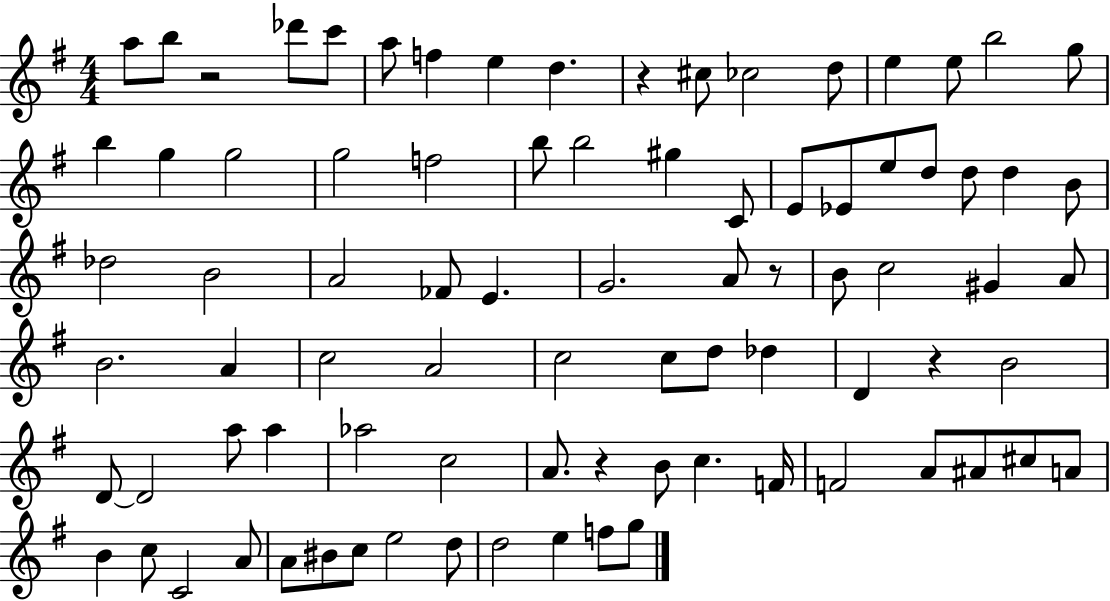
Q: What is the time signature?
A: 4/4